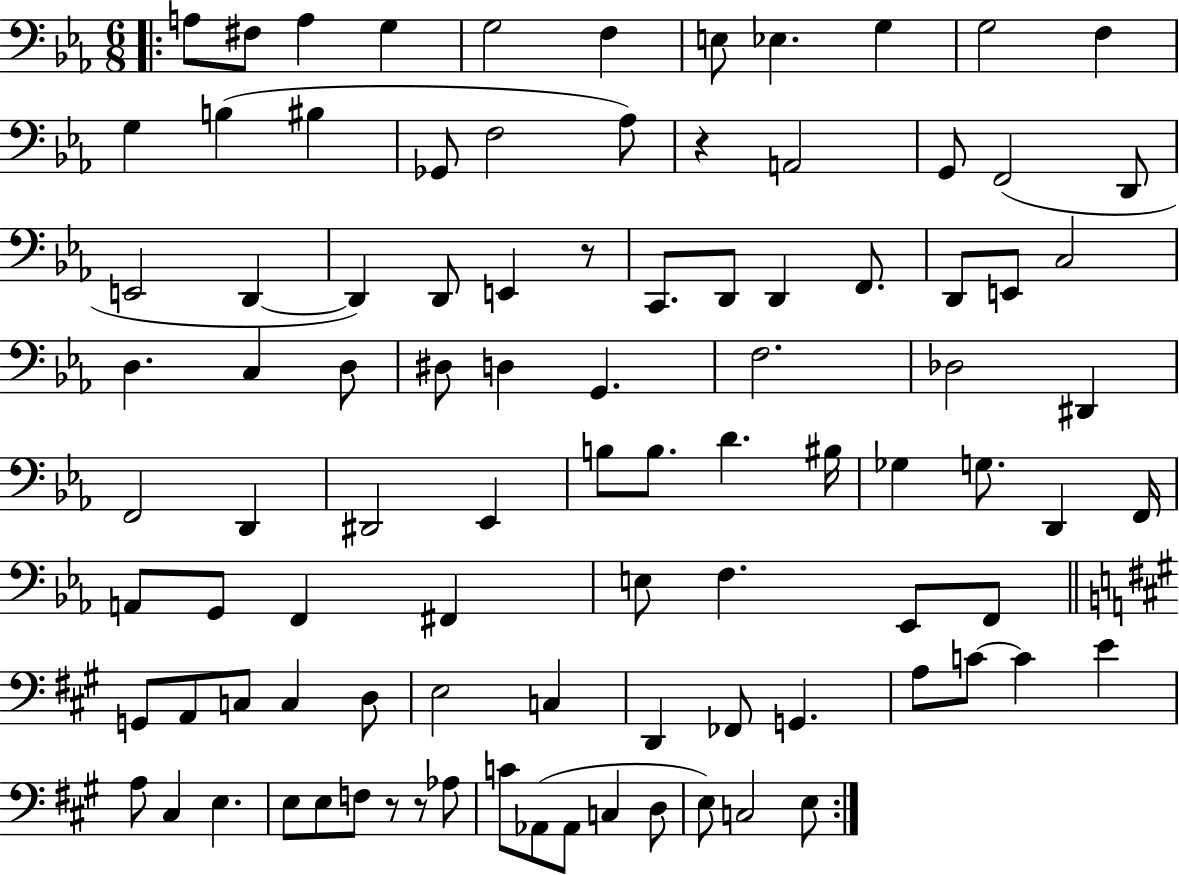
X:1
T:
M:6/8
L:1/8
K:Eb clef=bass
|: =A, ^F, =A,2 G,2 | G,4 F,2 | =E, _E,3 G,2 | G,4 F,2 |
G,2 (=B,2 ^B,2 | _G,, F,4 A,) | z2 =A,,4 | G,, (F,,4 D,, |
=E,,4 D,,2- | D,,2) D,, =E,,2 z | C,,3/2 D,, D,,2 F,,3/2 | D,, =E,, C,4 |
D,3 C,2 D, | ^D, =D,2 G,,3 | F,6 | _D,4 ^D,,2 |
F,,4 D,,2 | ^D,,4 E,,2 | =B, =B,3/2 D3 ^B,/2 | _G,2 =G,3/2 D,,2 F,,/2 |
=A,, G,, F,,2 ^F,,2 | =E, F,3 _E,, F,, ||
K:A clef=bass
=G,, A,, =C, =C,2 D, | E,4 =C,2 | D,,2 _F,, =G,,3 | A, =C- =C2 E2 |
A, C,2 E,3 | E, E, =F, z z _A, | =C (_A,, _A,, =C,2 D, | E,) =C,4 E, :|